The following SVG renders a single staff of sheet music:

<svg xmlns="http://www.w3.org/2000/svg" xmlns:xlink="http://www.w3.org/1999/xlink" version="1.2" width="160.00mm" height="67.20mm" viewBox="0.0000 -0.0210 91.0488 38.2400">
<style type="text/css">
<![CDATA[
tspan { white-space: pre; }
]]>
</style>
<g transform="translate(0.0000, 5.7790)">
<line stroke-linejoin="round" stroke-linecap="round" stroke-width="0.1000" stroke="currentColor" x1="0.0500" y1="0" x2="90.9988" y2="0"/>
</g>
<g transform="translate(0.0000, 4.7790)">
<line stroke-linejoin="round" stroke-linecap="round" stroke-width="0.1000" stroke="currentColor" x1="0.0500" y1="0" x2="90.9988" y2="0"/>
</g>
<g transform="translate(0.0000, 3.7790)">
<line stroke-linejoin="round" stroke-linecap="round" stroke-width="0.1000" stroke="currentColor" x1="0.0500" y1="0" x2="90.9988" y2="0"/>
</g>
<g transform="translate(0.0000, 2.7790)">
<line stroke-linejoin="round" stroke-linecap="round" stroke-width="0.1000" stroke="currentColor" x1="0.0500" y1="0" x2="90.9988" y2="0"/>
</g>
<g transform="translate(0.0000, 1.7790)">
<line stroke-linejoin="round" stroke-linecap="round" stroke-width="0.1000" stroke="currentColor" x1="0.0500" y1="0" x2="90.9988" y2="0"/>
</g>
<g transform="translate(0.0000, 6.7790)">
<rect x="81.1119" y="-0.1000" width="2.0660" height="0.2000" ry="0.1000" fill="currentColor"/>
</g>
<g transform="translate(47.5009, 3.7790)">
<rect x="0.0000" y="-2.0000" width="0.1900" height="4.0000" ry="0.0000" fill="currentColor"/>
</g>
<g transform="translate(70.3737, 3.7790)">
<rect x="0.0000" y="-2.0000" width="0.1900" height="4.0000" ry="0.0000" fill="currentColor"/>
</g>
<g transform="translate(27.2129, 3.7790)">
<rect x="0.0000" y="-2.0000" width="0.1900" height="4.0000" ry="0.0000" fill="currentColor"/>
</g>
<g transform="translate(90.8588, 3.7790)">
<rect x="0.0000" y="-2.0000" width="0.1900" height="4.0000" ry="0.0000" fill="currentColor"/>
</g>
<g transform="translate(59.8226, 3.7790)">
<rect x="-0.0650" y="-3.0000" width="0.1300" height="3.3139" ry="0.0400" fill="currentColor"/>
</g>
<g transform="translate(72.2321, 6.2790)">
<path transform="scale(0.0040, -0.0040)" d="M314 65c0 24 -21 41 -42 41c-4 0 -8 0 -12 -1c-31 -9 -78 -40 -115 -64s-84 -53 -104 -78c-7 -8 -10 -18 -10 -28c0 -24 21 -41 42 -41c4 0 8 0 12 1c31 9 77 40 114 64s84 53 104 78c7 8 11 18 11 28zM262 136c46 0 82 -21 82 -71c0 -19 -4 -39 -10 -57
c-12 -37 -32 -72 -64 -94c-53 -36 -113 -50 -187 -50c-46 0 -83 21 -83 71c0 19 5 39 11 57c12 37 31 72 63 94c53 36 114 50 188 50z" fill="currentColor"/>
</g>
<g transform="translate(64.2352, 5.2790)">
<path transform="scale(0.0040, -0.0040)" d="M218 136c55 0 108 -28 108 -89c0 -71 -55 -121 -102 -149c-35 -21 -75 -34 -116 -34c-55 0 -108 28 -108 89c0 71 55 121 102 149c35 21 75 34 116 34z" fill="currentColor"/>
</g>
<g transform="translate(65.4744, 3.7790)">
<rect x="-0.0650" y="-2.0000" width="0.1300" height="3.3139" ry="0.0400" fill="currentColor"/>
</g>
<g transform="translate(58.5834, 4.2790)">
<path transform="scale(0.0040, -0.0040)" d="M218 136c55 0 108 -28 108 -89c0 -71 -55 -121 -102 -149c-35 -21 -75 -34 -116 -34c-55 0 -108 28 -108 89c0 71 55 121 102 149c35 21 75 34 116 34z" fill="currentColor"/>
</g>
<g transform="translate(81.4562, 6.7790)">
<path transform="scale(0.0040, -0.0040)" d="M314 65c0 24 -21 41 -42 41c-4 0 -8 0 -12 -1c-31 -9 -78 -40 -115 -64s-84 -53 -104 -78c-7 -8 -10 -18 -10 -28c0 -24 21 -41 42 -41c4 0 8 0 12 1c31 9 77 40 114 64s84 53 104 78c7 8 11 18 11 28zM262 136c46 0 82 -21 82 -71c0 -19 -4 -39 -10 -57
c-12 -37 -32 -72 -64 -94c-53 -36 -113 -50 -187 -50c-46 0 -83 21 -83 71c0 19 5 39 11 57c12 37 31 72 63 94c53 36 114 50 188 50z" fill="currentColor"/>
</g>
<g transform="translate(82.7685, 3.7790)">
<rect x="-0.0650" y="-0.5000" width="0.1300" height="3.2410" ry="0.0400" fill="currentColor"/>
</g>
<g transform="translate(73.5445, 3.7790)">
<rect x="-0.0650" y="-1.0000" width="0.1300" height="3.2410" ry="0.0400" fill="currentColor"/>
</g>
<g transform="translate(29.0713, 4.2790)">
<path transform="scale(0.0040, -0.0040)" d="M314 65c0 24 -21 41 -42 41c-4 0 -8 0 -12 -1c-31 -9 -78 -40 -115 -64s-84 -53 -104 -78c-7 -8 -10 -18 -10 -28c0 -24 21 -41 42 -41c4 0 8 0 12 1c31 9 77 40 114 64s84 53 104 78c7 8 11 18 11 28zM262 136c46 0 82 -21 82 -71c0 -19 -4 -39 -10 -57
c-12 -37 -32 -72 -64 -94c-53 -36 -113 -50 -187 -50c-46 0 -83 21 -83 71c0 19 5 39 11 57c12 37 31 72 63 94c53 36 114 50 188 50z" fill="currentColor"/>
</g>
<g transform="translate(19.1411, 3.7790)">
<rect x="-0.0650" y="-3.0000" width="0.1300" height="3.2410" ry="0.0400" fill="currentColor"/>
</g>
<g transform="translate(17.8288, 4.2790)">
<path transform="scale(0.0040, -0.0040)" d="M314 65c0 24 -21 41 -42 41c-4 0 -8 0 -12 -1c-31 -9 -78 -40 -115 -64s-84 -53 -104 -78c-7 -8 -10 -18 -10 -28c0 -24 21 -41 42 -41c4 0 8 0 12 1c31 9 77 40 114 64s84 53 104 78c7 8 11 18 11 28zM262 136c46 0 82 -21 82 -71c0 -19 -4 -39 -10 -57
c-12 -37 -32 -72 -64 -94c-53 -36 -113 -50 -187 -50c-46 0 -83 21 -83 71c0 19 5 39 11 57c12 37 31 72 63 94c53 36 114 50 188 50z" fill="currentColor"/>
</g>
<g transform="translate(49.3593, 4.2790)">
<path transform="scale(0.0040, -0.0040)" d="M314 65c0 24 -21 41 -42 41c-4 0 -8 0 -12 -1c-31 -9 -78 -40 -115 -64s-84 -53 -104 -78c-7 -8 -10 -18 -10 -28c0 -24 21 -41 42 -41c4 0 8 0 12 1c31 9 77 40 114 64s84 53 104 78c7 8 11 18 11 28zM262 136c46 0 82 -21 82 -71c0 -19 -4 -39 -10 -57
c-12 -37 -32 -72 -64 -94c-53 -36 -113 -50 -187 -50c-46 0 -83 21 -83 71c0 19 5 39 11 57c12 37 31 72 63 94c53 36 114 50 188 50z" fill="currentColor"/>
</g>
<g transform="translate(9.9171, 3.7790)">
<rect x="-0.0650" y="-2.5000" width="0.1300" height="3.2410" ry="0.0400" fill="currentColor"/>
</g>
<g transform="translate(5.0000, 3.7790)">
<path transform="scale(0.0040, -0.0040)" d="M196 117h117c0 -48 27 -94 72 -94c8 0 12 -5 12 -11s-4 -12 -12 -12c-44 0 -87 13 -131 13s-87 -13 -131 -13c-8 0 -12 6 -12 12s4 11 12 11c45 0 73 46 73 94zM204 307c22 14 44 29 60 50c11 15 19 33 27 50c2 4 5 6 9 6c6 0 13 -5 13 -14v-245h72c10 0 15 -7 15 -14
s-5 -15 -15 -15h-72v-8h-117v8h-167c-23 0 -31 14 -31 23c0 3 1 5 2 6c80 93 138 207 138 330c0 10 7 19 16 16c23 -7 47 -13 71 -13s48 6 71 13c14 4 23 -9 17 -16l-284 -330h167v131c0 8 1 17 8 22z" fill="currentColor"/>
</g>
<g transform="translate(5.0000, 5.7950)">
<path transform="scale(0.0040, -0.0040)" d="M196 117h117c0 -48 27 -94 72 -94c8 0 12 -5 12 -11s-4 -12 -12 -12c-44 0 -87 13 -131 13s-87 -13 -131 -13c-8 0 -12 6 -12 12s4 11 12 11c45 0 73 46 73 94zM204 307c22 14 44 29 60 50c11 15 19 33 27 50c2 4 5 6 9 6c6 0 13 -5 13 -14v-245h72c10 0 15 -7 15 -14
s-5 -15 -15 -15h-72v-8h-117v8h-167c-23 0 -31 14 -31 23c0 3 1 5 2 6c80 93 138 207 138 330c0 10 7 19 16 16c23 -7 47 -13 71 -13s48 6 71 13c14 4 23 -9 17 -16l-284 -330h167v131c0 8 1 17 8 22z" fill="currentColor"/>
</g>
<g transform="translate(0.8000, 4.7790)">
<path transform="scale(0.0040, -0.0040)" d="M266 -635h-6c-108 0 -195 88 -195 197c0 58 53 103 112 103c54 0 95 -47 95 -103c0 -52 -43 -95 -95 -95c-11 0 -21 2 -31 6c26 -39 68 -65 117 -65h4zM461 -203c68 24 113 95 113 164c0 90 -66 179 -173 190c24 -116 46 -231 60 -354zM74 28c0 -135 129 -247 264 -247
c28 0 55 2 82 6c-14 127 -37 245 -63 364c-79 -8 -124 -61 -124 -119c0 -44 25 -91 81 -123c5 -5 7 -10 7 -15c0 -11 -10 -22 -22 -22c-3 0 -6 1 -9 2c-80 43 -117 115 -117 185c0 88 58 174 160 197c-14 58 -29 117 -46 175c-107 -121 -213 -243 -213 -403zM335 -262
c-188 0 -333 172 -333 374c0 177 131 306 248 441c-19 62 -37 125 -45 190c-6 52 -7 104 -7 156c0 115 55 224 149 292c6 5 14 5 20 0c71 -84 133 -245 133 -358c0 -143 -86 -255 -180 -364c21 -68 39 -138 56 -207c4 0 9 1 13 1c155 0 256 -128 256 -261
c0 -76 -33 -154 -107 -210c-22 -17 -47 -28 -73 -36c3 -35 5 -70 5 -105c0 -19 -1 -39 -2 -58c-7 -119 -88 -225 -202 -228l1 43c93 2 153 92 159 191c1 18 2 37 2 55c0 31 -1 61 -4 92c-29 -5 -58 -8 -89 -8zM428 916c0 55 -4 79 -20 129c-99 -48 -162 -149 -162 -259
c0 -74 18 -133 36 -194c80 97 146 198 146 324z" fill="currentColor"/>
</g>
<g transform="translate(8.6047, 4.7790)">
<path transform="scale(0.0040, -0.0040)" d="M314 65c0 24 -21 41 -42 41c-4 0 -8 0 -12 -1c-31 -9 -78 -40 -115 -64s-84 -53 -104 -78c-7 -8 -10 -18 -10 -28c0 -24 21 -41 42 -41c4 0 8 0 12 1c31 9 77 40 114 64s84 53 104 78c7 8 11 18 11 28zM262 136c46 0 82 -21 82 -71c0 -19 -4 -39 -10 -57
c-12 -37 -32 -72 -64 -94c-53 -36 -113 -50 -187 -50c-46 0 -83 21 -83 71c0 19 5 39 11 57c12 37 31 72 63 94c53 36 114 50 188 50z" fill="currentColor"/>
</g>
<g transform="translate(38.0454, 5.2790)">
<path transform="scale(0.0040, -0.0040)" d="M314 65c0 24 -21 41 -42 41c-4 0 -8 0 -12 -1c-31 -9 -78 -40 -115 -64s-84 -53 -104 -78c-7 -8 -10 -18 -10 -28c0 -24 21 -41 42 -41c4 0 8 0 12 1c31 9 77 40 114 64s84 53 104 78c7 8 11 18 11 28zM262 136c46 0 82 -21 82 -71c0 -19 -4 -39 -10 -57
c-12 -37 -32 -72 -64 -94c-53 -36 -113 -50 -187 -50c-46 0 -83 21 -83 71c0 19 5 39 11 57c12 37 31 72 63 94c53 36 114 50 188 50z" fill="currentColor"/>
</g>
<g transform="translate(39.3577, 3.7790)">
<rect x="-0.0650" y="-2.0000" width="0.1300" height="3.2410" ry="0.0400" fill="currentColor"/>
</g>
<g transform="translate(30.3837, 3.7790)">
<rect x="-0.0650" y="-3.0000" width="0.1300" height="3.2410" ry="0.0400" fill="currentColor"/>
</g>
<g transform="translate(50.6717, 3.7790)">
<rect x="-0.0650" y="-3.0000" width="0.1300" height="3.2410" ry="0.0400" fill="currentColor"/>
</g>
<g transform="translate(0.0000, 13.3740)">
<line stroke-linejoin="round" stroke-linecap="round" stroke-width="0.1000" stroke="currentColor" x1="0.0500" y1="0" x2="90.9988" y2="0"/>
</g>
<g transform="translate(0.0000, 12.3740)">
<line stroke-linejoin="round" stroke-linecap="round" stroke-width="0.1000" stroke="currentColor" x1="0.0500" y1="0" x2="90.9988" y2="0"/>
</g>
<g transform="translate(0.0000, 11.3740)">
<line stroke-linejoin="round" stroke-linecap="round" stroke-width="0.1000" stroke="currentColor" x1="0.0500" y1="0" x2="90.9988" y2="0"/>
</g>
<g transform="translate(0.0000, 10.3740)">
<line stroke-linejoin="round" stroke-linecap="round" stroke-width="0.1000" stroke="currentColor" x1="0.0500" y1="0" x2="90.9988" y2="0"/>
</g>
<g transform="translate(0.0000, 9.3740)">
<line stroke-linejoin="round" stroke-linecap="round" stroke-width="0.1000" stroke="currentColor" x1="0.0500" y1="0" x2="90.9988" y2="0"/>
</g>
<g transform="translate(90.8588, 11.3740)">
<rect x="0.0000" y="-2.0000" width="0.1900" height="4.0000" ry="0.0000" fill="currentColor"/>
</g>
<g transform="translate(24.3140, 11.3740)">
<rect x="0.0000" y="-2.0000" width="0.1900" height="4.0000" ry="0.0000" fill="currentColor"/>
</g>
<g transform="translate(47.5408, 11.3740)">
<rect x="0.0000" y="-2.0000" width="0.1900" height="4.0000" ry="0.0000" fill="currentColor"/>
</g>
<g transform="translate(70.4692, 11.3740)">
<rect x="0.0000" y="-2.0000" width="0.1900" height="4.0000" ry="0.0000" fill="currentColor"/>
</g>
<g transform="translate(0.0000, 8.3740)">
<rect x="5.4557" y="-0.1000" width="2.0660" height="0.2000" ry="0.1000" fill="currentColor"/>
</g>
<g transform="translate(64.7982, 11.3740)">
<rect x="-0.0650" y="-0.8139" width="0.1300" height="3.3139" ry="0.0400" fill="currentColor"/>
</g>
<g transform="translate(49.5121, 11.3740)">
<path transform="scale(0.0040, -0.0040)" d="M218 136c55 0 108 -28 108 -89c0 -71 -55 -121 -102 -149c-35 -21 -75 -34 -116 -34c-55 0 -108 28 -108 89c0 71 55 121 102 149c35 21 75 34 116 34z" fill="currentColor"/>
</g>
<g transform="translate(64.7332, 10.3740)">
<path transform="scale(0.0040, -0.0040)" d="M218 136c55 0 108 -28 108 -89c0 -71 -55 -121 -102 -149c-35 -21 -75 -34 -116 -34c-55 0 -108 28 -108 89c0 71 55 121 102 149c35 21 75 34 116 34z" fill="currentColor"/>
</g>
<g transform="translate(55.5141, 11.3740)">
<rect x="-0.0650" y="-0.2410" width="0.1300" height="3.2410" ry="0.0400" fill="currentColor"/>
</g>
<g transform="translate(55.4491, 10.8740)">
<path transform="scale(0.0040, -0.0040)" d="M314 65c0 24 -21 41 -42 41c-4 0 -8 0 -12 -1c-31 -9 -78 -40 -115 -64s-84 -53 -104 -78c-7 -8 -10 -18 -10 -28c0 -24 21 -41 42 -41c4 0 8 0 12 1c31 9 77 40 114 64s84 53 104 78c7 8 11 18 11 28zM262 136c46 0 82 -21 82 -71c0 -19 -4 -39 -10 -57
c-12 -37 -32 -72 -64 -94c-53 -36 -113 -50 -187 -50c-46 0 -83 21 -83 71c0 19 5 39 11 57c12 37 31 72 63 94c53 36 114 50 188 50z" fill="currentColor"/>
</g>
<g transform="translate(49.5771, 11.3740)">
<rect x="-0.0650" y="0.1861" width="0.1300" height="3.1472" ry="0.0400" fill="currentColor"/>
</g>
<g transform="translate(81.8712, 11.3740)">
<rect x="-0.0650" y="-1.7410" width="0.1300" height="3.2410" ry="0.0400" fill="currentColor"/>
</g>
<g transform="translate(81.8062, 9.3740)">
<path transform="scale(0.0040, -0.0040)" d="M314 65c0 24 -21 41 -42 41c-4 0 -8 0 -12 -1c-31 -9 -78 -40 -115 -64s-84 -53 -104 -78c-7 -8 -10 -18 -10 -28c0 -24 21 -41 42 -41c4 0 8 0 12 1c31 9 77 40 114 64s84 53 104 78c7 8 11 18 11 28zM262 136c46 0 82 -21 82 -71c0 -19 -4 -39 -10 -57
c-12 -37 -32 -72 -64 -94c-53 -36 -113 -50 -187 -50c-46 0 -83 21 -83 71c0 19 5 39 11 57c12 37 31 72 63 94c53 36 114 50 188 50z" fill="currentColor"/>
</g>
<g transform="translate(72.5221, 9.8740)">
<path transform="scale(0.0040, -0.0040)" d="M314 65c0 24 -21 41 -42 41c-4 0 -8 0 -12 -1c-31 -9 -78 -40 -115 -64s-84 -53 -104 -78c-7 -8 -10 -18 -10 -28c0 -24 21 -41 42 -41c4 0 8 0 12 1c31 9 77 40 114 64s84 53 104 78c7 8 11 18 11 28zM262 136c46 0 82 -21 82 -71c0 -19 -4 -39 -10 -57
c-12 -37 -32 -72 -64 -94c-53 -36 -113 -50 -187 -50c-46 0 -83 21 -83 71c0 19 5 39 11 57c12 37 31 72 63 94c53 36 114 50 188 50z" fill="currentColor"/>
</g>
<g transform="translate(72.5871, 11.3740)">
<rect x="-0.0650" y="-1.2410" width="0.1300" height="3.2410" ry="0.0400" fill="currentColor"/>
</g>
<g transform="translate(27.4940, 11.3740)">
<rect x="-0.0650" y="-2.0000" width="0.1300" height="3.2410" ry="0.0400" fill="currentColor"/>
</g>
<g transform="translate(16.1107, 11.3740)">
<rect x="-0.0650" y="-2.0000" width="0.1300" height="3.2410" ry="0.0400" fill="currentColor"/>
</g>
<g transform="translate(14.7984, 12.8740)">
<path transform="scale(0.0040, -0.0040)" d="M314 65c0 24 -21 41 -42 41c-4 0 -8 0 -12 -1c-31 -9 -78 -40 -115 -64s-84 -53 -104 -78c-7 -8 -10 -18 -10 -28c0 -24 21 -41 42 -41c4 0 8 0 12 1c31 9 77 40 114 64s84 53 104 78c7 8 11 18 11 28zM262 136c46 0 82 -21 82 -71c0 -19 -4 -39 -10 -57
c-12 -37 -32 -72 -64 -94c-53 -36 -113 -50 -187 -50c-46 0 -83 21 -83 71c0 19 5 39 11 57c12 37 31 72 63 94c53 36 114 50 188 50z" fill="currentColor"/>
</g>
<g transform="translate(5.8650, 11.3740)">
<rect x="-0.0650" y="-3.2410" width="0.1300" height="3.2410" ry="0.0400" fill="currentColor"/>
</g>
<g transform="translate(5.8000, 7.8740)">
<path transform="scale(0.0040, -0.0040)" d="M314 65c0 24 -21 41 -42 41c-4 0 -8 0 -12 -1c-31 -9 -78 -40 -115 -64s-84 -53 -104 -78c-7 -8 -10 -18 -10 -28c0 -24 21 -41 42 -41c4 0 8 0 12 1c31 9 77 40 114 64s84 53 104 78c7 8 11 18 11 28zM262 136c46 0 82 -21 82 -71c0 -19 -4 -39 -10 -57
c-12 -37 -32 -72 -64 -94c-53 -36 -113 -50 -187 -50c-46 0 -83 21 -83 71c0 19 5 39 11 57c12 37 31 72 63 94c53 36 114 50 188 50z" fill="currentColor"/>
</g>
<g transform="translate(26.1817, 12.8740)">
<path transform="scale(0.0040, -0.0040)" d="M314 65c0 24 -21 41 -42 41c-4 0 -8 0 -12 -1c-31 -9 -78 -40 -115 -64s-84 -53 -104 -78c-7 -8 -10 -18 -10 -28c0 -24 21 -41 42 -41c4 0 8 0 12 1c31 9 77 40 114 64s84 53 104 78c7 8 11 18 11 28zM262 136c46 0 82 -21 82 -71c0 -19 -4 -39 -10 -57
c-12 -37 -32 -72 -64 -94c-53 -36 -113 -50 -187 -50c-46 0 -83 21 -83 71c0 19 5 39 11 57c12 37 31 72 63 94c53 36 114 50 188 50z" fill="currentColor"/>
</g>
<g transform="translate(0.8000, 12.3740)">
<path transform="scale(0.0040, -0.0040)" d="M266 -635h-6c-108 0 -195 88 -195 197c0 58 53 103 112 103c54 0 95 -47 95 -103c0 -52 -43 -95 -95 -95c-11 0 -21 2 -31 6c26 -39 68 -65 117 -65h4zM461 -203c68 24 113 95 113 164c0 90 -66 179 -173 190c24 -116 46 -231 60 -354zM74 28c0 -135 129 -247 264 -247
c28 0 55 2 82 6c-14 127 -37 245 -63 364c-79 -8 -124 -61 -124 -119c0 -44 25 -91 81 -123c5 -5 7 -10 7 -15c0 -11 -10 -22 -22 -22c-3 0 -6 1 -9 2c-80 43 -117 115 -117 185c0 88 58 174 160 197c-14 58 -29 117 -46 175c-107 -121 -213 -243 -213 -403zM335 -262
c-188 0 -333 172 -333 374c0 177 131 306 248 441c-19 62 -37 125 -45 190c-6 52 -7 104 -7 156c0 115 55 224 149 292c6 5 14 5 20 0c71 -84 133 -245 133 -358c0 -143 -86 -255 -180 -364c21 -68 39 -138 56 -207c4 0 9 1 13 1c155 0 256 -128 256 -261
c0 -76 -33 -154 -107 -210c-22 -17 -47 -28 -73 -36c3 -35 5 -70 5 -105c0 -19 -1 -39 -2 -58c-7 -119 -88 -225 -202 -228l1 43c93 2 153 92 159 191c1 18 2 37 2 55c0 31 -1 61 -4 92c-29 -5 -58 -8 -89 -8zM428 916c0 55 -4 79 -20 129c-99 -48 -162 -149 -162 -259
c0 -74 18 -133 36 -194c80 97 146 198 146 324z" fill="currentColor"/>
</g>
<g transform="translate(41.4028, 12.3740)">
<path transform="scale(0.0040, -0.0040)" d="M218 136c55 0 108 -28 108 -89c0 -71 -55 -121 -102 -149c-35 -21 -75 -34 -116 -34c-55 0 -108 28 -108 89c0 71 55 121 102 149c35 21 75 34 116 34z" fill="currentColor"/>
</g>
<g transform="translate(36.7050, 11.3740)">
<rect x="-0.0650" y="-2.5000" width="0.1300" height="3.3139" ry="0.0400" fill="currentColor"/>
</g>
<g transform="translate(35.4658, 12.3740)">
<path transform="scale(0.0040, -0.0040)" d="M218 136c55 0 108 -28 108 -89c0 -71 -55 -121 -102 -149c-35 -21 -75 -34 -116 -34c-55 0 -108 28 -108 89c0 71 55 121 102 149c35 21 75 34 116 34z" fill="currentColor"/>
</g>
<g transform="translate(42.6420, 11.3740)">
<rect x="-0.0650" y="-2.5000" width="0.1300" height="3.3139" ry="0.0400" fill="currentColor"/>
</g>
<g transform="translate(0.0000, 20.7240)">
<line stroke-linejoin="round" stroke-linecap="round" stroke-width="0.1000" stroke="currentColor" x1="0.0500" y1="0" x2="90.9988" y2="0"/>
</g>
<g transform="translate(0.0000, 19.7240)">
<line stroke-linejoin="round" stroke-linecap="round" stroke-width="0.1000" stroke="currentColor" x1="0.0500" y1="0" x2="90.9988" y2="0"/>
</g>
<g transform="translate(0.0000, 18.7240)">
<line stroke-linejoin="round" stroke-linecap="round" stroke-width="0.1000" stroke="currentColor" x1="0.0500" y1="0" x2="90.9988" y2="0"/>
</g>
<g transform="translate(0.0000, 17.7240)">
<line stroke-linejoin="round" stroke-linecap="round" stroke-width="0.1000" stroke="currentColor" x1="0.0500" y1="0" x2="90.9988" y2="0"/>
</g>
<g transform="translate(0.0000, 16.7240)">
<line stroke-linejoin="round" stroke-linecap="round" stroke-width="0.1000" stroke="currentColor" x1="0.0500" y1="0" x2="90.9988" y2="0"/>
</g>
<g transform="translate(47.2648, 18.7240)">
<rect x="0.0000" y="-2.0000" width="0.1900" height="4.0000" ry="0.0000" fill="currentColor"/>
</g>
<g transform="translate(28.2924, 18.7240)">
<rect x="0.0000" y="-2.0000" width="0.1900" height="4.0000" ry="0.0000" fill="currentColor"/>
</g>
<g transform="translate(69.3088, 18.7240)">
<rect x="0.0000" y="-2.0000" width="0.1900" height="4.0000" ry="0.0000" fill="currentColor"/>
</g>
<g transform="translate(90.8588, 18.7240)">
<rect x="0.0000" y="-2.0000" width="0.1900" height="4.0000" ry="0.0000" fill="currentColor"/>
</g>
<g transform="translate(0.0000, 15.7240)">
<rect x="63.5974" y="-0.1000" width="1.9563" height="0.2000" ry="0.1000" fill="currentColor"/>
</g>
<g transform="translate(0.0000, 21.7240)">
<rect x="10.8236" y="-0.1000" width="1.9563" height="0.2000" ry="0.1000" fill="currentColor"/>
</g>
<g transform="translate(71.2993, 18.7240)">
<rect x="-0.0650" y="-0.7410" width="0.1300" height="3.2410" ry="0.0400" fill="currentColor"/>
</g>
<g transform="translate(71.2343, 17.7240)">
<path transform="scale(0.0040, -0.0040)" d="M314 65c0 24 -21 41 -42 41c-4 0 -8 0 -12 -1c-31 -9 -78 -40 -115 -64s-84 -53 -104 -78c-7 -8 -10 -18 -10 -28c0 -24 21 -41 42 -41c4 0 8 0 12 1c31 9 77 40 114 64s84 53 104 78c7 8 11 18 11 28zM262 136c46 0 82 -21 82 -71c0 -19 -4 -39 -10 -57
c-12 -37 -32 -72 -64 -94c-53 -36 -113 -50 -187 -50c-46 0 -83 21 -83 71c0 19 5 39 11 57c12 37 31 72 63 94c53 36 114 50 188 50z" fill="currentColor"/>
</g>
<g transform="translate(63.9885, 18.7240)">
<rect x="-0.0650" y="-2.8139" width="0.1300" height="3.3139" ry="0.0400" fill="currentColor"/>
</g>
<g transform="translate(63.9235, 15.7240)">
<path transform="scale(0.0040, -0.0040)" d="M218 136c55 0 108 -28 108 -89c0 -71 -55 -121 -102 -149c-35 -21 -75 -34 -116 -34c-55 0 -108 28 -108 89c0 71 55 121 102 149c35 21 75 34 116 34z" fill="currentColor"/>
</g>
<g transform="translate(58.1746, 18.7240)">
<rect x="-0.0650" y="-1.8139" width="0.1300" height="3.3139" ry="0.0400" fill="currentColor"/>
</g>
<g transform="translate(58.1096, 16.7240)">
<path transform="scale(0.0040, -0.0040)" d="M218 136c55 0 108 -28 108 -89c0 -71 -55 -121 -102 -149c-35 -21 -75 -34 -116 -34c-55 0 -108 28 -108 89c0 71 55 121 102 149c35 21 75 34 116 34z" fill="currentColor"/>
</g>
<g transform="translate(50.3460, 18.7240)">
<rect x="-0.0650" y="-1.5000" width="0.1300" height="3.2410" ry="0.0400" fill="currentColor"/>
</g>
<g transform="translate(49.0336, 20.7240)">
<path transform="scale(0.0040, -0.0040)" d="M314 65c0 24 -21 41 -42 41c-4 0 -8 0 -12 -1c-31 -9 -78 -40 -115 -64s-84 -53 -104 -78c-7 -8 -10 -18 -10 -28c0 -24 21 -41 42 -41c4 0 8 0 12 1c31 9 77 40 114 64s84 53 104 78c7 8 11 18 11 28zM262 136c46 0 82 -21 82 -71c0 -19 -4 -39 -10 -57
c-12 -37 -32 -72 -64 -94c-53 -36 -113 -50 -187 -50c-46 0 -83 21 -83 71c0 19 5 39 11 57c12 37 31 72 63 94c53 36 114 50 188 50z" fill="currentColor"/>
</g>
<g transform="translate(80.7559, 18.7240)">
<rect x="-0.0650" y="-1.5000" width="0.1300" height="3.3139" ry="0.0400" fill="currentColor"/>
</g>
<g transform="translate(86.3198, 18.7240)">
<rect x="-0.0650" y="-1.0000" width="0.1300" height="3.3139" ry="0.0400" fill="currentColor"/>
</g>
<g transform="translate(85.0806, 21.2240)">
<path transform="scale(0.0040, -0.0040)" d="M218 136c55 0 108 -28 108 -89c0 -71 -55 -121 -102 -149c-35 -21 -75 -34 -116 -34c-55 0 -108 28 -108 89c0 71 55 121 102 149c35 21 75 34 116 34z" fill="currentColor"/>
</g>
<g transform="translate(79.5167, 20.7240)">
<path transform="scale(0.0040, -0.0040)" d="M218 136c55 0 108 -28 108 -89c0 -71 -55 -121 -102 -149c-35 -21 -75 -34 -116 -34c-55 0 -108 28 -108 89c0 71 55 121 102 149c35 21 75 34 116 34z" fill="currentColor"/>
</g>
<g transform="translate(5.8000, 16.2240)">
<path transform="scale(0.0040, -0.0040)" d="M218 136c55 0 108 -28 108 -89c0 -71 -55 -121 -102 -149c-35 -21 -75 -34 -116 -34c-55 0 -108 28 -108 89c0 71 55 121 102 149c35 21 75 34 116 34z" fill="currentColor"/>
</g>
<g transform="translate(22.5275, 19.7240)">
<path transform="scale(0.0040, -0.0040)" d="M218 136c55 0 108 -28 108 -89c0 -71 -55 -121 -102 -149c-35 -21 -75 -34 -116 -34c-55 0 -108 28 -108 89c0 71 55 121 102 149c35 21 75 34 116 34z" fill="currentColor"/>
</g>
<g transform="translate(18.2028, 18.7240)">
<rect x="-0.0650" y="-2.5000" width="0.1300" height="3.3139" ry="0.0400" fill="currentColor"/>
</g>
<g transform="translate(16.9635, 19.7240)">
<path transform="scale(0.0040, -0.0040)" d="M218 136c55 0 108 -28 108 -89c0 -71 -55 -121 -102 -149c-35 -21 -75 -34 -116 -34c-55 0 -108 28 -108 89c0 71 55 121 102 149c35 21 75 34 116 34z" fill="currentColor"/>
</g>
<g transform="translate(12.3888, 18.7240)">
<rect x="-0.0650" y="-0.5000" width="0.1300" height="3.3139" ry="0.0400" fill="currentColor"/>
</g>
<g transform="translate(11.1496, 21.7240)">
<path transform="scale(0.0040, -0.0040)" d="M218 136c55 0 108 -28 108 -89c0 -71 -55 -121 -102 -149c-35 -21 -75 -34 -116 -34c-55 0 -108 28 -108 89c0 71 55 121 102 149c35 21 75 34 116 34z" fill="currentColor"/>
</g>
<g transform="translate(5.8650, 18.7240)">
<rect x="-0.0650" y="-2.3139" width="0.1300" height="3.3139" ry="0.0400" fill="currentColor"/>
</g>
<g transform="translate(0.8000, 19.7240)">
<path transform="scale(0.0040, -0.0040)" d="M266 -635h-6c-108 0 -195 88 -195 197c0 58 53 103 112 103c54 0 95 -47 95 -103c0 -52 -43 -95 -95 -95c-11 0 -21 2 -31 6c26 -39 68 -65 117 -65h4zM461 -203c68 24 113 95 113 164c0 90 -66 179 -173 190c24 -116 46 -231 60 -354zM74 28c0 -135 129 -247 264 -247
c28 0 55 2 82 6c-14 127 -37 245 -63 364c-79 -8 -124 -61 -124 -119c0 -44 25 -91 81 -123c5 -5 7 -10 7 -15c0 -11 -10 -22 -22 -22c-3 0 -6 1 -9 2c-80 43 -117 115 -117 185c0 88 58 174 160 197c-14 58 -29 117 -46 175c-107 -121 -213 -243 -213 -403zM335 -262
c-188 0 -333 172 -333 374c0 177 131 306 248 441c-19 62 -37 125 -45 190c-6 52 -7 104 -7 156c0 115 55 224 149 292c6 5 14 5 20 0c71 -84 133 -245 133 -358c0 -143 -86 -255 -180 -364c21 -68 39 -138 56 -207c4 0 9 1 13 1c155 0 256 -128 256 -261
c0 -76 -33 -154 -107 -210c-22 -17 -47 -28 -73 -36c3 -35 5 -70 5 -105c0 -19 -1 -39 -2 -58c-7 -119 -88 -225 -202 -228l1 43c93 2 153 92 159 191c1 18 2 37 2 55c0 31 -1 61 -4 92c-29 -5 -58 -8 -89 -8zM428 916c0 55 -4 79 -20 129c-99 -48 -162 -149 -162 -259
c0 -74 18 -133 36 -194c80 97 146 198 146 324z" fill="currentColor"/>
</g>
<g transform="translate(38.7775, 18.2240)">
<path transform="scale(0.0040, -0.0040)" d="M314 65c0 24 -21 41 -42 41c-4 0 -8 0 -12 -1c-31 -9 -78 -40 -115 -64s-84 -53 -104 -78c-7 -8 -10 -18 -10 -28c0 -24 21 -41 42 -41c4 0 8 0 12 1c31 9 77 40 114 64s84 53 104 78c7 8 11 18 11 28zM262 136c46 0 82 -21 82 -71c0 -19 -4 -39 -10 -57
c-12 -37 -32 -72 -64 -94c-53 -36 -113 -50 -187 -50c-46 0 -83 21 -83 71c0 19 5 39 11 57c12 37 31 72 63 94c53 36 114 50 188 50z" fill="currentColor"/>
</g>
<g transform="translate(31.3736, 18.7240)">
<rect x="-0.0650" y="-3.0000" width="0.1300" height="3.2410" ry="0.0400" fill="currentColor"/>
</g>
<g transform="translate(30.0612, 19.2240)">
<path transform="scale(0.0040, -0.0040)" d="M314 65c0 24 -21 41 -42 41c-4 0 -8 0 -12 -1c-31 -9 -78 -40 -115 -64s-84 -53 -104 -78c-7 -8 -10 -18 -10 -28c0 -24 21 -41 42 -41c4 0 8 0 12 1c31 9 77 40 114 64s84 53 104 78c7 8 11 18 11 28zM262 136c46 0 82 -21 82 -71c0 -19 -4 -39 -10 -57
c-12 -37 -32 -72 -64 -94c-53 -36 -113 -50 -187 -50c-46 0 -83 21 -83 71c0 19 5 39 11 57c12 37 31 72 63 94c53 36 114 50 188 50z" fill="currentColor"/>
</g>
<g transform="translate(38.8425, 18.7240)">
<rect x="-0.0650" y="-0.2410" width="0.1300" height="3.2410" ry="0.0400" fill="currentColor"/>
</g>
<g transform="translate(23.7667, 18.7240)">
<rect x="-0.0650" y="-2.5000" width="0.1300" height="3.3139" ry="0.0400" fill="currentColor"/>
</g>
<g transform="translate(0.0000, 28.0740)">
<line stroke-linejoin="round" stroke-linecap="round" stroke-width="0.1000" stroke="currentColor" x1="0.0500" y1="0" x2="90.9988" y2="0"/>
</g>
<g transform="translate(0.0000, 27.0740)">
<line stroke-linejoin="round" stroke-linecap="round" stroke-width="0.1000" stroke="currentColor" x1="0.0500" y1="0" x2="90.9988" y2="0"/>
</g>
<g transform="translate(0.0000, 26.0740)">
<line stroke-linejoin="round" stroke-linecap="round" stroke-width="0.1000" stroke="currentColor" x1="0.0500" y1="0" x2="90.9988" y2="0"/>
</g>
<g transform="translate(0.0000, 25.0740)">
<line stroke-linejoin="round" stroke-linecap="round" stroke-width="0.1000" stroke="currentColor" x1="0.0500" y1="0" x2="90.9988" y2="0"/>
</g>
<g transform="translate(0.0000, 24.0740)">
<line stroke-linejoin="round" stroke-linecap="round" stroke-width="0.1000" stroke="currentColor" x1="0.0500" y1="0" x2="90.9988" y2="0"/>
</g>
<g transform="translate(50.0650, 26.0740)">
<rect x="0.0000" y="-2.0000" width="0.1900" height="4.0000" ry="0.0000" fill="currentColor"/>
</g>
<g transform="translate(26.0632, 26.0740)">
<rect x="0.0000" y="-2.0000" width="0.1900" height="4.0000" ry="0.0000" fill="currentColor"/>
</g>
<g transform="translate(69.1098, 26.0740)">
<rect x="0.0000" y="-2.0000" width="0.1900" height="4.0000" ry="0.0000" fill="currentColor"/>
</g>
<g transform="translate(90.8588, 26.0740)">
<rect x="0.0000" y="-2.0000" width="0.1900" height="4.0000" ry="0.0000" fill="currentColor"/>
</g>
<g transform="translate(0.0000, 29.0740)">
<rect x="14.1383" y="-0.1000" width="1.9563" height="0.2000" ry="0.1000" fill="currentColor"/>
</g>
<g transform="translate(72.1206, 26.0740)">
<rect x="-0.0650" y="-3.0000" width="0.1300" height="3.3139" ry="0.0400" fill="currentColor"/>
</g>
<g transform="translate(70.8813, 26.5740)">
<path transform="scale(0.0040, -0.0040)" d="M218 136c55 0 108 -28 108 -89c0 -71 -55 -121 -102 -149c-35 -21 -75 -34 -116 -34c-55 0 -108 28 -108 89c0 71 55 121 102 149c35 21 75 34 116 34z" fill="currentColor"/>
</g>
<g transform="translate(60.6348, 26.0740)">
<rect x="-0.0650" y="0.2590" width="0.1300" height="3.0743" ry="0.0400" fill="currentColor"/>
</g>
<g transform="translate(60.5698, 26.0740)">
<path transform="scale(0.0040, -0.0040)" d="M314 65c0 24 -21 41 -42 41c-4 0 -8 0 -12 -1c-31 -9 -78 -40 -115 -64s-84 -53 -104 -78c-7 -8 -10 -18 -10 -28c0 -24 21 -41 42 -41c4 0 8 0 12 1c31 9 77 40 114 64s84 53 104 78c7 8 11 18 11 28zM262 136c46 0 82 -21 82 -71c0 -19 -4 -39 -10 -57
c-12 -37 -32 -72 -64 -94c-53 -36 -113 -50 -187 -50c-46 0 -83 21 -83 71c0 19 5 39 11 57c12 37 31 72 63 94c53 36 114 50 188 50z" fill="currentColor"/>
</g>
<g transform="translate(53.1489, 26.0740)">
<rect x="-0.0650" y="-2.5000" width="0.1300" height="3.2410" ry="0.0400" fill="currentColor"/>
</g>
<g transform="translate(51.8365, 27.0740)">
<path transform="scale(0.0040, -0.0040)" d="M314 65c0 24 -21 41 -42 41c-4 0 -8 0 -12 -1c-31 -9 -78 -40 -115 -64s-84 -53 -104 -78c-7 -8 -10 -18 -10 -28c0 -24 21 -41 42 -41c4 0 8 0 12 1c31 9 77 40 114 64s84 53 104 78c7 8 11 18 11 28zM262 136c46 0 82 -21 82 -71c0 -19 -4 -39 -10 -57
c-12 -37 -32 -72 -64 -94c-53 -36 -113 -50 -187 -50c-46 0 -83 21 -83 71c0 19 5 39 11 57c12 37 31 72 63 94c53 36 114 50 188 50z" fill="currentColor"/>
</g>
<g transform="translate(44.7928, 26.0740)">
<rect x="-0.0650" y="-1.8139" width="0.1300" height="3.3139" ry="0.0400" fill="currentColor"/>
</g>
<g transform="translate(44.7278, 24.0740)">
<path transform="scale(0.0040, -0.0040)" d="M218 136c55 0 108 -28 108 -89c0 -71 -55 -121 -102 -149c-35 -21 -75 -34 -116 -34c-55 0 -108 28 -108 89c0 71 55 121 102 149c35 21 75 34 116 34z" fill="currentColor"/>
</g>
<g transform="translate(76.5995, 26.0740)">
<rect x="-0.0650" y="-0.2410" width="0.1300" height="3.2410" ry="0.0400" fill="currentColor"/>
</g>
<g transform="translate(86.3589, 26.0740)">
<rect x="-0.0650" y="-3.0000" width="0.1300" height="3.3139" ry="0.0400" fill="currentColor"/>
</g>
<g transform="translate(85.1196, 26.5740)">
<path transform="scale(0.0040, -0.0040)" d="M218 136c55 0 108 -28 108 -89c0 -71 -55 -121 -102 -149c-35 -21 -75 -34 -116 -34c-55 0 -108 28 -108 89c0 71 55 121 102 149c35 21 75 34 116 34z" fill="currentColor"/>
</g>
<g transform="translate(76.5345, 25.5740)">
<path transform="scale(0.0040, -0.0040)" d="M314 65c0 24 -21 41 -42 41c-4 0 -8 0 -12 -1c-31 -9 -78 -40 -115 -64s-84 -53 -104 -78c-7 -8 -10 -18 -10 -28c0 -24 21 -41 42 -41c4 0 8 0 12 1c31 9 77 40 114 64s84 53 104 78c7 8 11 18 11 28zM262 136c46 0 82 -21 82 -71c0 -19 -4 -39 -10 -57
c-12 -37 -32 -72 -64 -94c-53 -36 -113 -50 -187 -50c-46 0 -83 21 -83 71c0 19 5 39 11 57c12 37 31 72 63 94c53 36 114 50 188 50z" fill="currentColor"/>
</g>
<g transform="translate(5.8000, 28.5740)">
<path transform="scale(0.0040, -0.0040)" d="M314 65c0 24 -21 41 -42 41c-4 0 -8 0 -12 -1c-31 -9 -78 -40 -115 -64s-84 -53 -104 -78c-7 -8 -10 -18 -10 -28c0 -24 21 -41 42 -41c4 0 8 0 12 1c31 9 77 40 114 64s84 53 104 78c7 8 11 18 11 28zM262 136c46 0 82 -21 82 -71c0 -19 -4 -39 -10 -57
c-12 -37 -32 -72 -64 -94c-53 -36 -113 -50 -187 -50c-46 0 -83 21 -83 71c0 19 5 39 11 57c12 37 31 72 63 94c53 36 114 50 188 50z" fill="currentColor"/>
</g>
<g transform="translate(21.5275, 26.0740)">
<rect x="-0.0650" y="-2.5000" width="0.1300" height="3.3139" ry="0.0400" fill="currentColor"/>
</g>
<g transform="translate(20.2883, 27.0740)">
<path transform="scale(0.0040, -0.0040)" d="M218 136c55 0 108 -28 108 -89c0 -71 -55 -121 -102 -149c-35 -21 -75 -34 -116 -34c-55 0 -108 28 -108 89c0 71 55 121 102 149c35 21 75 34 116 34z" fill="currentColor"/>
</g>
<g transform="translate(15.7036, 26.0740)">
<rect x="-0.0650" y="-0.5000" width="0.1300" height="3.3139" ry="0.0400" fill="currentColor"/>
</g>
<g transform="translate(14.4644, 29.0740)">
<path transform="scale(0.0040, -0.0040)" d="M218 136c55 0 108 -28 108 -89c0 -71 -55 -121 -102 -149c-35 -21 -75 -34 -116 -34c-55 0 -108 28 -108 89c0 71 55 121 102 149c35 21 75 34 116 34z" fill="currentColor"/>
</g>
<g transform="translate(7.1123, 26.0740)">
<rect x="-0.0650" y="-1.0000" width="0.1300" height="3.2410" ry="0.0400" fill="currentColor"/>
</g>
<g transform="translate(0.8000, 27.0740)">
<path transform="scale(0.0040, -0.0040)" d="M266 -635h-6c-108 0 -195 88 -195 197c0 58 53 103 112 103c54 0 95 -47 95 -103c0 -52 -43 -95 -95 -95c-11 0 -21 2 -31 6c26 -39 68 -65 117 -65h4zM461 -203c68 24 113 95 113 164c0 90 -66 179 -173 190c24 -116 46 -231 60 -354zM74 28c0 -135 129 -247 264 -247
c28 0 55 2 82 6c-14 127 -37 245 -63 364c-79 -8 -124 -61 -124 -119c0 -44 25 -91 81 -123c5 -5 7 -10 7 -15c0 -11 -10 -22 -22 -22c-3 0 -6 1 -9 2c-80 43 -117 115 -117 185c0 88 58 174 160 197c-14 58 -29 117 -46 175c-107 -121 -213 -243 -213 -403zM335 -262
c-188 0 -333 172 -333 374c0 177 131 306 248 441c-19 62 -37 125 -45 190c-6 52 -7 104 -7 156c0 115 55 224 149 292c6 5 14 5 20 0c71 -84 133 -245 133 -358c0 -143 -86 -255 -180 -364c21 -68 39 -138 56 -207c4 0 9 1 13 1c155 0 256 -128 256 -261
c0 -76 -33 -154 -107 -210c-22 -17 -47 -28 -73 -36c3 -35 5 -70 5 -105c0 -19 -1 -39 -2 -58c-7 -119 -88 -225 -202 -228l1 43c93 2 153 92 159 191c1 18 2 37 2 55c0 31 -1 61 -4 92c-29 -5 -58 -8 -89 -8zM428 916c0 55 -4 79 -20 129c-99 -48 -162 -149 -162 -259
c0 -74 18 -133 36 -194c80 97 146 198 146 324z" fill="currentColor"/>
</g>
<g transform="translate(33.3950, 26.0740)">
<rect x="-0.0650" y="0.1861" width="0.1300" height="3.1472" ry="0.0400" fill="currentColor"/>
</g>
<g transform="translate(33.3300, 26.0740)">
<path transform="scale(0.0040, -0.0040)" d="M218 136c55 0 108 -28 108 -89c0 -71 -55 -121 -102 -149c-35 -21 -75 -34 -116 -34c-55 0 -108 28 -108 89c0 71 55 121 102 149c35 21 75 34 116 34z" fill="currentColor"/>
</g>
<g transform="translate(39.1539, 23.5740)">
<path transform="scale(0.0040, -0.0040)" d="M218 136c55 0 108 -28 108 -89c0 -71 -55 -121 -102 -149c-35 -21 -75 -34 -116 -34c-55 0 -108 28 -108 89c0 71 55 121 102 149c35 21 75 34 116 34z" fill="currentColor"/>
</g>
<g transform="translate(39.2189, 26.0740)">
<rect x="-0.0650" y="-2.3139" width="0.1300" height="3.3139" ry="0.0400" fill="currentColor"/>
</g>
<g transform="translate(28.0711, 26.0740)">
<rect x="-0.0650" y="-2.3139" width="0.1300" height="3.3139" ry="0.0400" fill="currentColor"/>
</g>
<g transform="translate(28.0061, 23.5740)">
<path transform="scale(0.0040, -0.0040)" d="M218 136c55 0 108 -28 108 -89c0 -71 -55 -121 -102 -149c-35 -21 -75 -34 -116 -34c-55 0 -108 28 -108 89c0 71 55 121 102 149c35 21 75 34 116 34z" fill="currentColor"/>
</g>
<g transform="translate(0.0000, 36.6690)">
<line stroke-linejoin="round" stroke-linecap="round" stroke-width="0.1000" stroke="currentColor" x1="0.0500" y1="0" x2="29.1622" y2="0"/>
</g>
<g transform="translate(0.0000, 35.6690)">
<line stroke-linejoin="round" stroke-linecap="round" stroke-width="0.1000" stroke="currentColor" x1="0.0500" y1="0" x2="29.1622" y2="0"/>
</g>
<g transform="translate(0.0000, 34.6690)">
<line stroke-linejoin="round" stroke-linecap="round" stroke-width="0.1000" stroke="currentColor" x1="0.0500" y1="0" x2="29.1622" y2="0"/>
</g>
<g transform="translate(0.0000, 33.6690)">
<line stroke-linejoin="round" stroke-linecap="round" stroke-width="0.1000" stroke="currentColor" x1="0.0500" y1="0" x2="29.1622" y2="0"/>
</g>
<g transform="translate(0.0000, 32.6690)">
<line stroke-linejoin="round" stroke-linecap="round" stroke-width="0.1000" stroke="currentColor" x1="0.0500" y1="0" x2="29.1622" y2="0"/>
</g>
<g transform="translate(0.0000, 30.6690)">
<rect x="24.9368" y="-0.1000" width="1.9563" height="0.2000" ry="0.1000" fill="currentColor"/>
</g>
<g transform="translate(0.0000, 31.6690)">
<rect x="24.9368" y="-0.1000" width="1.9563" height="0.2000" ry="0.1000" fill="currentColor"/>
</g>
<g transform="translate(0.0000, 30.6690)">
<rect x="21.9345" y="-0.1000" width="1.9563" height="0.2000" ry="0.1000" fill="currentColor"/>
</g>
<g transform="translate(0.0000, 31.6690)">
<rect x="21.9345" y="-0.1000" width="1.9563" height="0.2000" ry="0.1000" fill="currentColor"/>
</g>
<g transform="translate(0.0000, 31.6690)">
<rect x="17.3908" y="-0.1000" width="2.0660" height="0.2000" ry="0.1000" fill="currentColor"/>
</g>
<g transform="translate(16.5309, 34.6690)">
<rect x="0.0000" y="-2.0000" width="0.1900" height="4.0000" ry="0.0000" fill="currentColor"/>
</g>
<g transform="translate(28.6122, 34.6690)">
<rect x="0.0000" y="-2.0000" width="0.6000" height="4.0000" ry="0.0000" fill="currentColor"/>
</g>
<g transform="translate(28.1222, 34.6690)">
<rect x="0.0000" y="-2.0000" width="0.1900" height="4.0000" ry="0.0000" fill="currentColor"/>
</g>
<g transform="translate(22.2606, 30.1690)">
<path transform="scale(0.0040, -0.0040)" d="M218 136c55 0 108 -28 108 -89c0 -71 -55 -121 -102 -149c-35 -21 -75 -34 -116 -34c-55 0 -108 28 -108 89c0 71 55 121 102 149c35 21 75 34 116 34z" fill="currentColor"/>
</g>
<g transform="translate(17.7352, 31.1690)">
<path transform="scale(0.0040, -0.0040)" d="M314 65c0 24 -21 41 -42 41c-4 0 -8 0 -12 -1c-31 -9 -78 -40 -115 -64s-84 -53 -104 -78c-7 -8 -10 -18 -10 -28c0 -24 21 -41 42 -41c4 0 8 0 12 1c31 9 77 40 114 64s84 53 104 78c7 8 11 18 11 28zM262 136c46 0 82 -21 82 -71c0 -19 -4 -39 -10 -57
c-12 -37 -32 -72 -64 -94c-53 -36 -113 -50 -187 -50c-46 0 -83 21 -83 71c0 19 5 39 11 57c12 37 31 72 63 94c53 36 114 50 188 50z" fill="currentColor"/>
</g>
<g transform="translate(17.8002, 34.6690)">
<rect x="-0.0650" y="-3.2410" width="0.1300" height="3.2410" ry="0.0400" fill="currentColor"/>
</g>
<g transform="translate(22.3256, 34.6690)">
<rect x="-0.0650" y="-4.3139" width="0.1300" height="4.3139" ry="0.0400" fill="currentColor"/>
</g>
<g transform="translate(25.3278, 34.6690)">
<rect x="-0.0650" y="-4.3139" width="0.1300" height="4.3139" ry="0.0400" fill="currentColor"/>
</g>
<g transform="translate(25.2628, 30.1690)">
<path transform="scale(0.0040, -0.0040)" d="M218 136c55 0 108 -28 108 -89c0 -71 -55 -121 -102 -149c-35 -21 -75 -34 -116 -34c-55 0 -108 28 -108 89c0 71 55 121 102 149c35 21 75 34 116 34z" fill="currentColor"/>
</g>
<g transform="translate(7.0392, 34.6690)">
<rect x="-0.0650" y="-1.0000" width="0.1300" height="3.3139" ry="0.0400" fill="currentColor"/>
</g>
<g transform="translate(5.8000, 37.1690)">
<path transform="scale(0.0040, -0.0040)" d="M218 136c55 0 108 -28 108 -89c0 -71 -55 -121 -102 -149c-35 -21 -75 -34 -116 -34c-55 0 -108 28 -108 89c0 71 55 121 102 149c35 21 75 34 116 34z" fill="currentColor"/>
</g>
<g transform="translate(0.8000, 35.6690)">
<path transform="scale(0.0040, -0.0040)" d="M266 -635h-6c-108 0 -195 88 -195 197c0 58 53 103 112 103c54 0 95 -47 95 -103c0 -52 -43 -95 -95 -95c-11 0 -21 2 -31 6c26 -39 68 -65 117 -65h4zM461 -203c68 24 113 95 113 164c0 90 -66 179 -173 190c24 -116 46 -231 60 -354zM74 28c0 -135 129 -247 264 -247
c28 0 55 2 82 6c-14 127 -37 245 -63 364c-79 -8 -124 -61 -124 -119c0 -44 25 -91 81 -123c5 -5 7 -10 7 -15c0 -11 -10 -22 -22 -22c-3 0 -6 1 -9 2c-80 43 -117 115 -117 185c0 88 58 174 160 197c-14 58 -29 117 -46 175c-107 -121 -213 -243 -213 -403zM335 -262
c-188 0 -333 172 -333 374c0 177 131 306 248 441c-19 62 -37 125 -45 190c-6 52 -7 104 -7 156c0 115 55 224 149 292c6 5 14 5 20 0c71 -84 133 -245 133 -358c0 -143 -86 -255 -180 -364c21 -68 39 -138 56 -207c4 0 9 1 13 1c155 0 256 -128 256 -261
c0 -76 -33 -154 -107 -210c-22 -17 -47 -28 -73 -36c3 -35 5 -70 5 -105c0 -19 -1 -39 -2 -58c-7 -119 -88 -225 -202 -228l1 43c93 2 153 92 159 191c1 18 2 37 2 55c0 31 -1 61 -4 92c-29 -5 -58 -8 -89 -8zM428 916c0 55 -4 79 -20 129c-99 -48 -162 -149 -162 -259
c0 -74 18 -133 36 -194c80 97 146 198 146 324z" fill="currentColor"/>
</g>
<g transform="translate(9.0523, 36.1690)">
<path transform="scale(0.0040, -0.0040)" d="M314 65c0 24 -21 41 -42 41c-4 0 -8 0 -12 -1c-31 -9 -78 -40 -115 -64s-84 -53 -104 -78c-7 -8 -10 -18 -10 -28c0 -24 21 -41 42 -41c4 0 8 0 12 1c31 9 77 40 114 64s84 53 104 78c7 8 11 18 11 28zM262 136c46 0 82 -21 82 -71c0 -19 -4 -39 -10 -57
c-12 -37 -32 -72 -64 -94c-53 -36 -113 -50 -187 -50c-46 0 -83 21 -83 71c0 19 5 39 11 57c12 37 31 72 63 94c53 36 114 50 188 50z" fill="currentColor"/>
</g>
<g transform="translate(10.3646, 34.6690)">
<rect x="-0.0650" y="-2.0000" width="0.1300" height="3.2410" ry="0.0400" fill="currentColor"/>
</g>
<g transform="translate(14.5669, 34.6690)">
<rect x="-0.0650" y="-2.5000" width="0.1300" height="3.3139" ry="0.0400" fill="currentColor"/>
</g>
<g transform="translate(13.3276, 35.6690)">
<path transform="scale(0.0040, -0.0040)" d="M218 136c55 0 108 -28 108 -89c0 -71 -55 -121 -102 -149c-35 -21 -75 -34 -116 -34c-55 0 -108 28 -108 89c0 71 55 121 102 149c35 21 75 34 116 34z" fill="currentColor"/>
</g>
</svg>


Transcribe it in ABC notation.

X:1
T:
M:4/4
L:1/8
K:C
G4 A4 | A4 F4 | A4 A2 F2 | D4 C4 |
b4 F4 | F4 G2 G2 | B2 c4 d2 | e4 f4 |
g2 C2 G2 G2 | A4 c4 | E4 f2 a2 | d4 E2 D2 |
D4 C2 G2 | g2 B2 g2 f2 | G4 B4 | A2 c4 A2 |
D2 F4 G2 | b4 d'2 d'2 |]